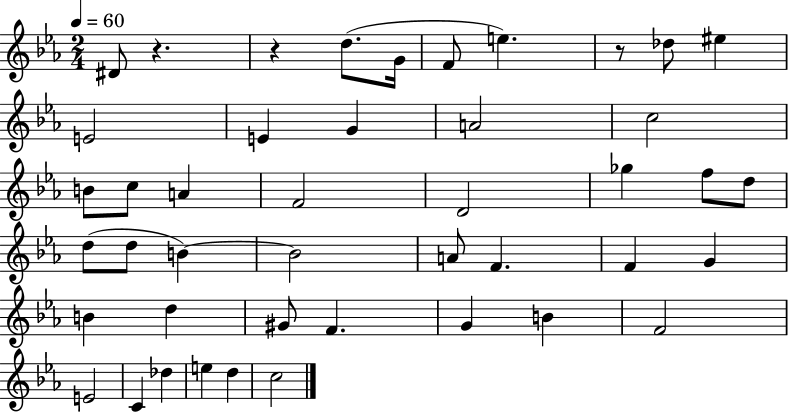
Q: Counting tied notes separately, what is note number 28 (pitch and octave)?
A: G4